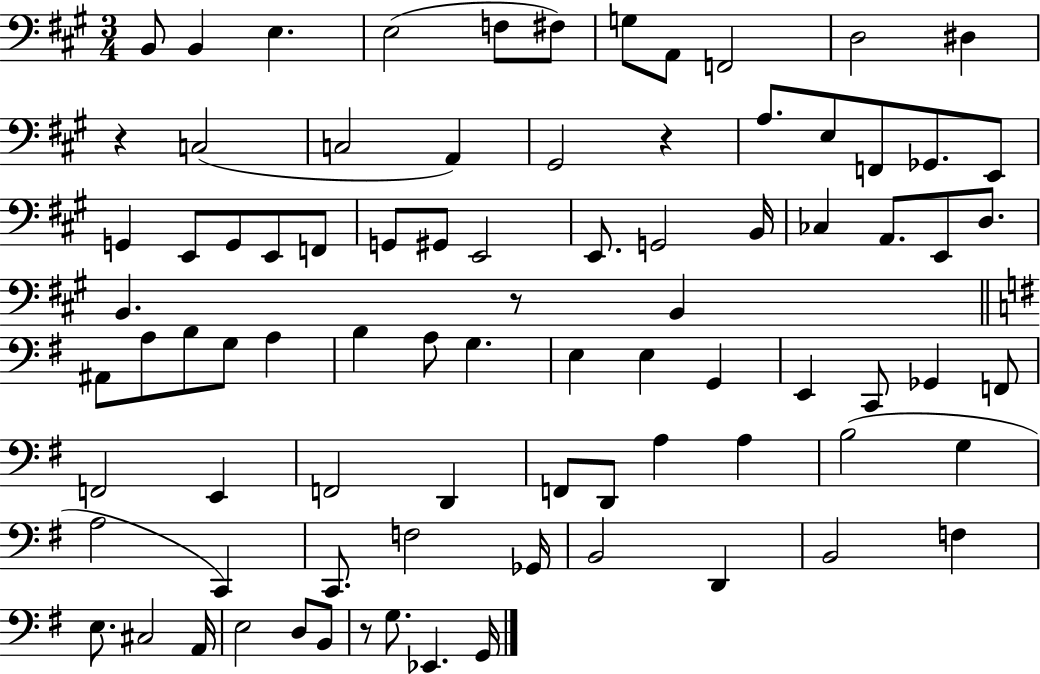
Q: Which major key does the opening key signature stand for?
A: A major